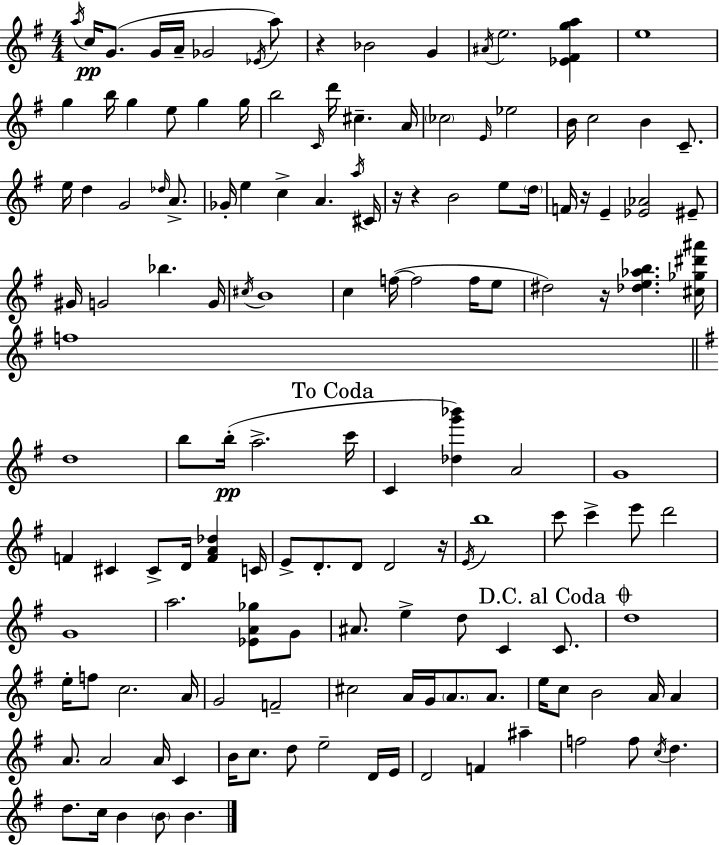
X:1
T:
M:4/4
L:1/8
K:Em
{/a/2} !pp!c/2 (G3/2 G/2 !tenuto!A/2 _G4 {/_E/2} a) | z2 _B4 G2 | {/^A/2} e6 [_EFg=a]2 | e8 |
g2 b/2 g2 e g2 g/2 | b4 {C/2} d'/2 !tenuto!^c3 A/2 | _c4 {E/2} _e4 | B/2 c4 B2 !tenuto!C3/2 |
e/2 d2 G4 {_d/2} !accent!A3/2 | ._G/2 e2 !accent!c2 A3 {/a/2} ^C/2 | z/2 z2 B4 e d/2 | =F/2 z/2 !tenuto!E2 [_E_A]4 !tenuto!^E |
^G/2 =G4 _b3 =G/2 | {/^c/2} B8 | c2 (=f/2- =f4 =f/2 e | ^d4) z/2 [_de_ab]3 [^c_g^d'^a']/2 |
=f8 ||
K:Em
d8 | b (!pp!.b/2 !accent!a6 c'/2 "^To Coda"| C2 [_dg'_b']2) A4 | G8 |
=F2 ^C2 !accent!^C D/2 [=FA_d]2 =C/2 | !accent!E .D3/2 D D4 z/2 | {/E/2} b8 | c' !accent!c'2 e' d'4 |
G8 | a6 [_EA_g] =G | ^A3/2 !accent!e2 d C2 C3/2 "^D.C. al Coda"| !coda!d8 |
.e/2 =f c6 A/2 | G4 !tenuto!=F4 | ^c4 A/2 G/2 A3/2 A3/2 | e/2 c B4 A/2 A2 |
A3/2 A4 A/2 C2 | B/2 c3/2 d !tenuto!e4 D/2 E/2 | D4 =F2 !tenuto!^a2 | =f4 =f {/c/2} d3 |
d3/2 c/2 B2 B B3 |]